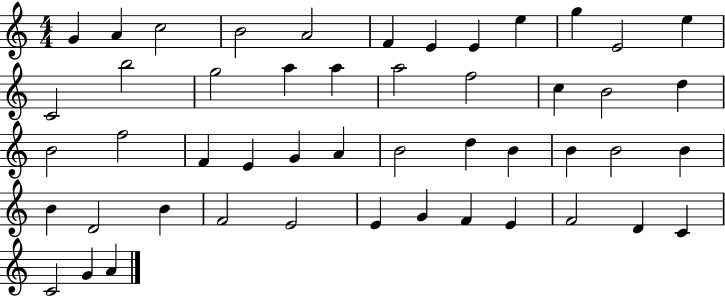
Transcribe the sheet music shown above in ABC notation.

X:1
T:
M:4/4
L:1/8
K:C
G2 A2 c4 | B4 A4 | F2 E2 E2 e2 | g2 E4 e2 |
C4 b4 | g4 a2 a2 | a4 f4 | c2 B4 d2 |
B4 f4 | F2 E2 G2 A2 | B4 d2 B2 | B2 B4 B2 |
B2 D4 B2 | F4 E4 | E2 G2 F2 E2 | F4 D2 C2 |
C4 G2 A2 |]